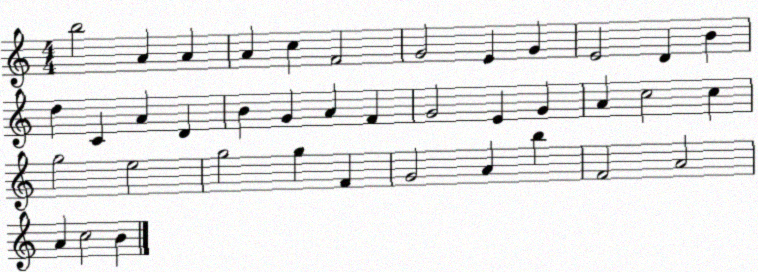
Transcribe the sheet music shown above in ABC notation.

X:1
T:
M:4/4
L:1/8
K:C
b4 A2 A2 | A2 c2 F4 | G4 E2 G2 | E4 D2 B2 |
d2 C2 A2 D2 | B2 G2 A2 F2 | G4 E2 G2 | A2 c4 c2 |
g4 e4 | g4 g2 F2 | G4 A2 b2 | F4 A4 |
A2 c4 B2 |]